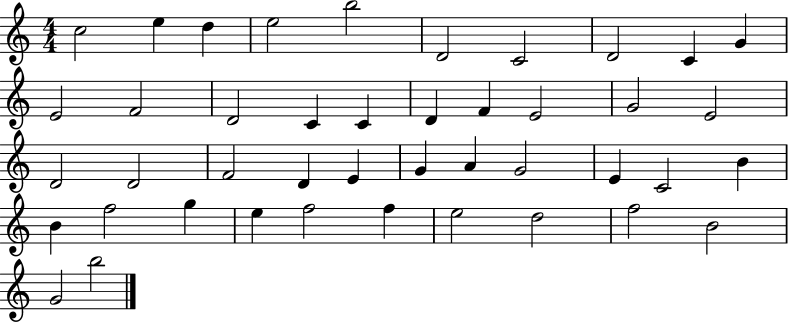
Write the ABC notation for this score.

X:1
T:
M:4/4
L:1/8
K:C
c4 e2 d2 | e4 b4 | D4 C4 | D4 C2 G2 |
E4 F4 | D4 C2 C2 | D2 F2 E4 | G4 E4 |
D4 D4 | F4 D2 E2 | G2 A2 G4 | E2 C4 B2 |
B2 f4 g2 | e2 f4 f2 | e4 d4 | f4 B4 |
G4 b4 |]